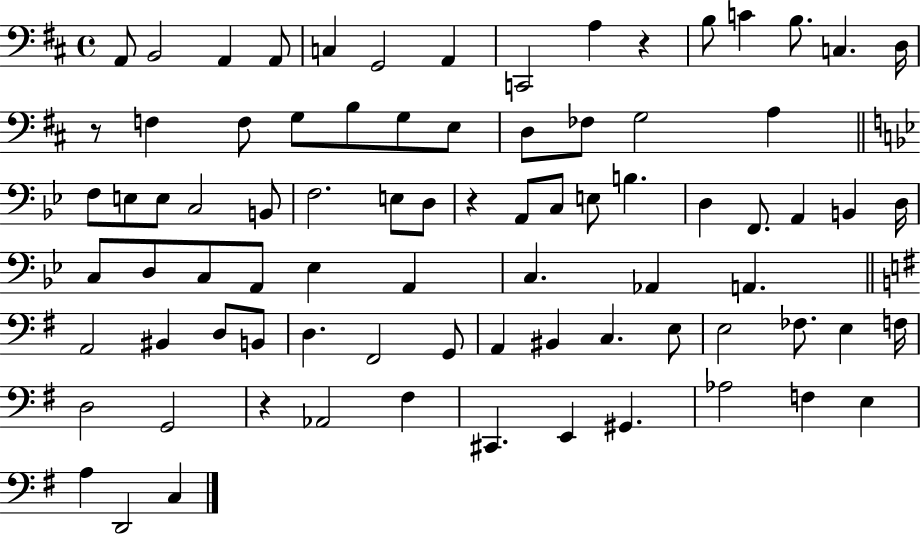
X:1
T:
M:C
L:1/8
K:D clef=bass
A,, B,,4 A,,2 A,, | =C,2 G,,4 A,,2 | =C,,4 A,2 z2 | B, =C2 B,3/2 =C,3 D,/2 |
z =F,2 =F, G, B, G, E, | D, _F, G,4 A,2 ||
K:Bb clef=bass
F, =E, =E, C,4 =B,, | F,6 =E, D, | z2 A,, C, =E, =B,3 | D,2 F,,3/2 A,,2 =B,,2 D,/2 |
C, D, C, A,, E,2 A,,2 | C,3 _A,,2 =A,,3 ||
K:Em clef=bass
A,,4 ^B,,2 D, =B,, | D,3 F,,4 G,, | A,,2 ^B,,2 C,3 E, | E,4 _F,3/2 E,2 =F,/2 |
D,4 G,,4 | z2 _A,,4 F,2 | ^C,,3 E,,2 ^G,,3 | _A,4 =F,2 E,2 |
A,2 D,,4 C,2 |]